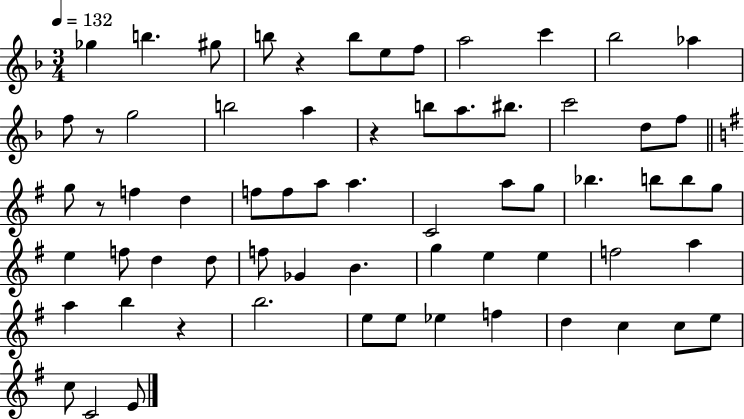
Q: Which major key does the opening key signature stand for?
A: F major